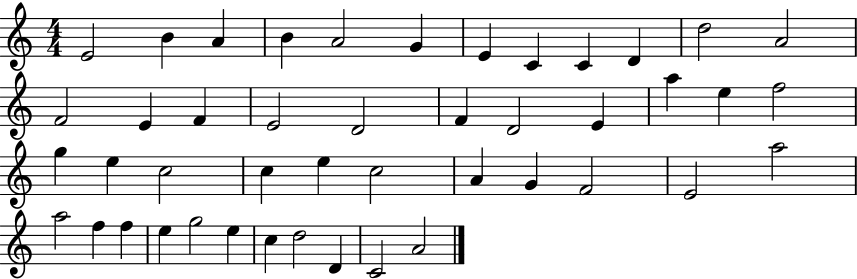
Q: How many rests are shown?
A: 0